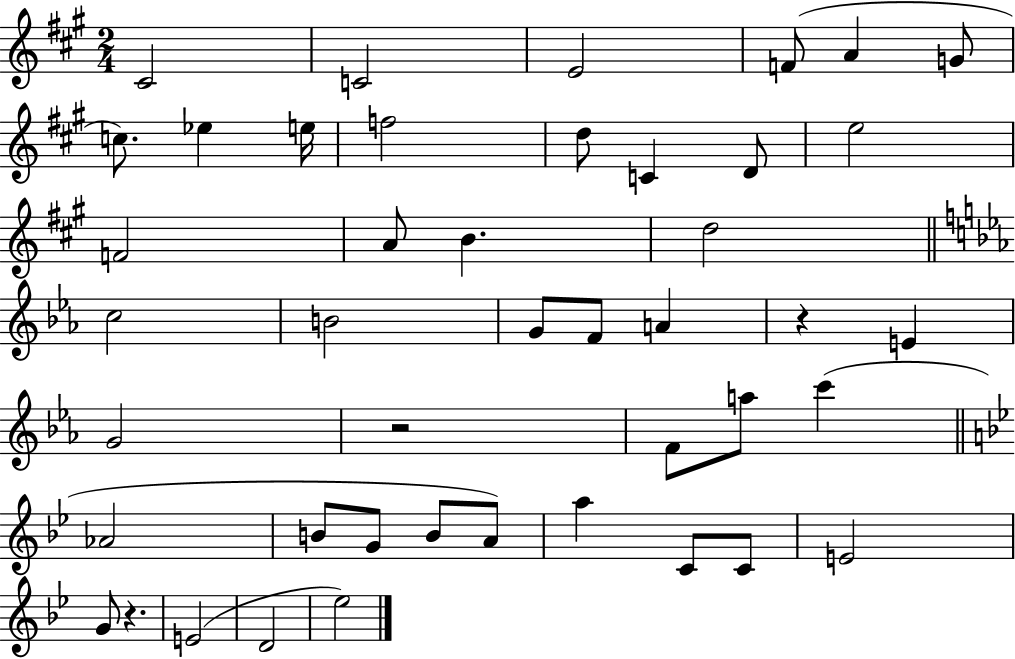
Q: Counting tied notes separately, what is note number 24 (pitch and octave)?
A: E4